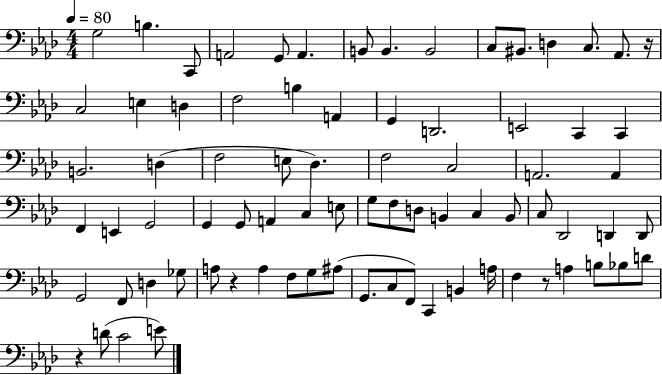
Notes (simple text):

G3/h B3/q. C2/e A2/h G2/e A2/q. B2/e B2/q. B2/h C3/e B#2/e. D3/q C3/e. Ab2/e. R/s C3/h E3/q D3/q F3/h B3/q A2/q G2/q D2/h. E2/h C2/q C2/q B2/h. D3/q F3/h E3/e Db3/q. F3/h C3/h A2/h. A2/q F2/q E2/q G2/h G2/q G2/e A2/q C3/q E3/e G3/e F3/e D3/e B2/q C3/q B2/e C3/e Db2/h D2/q D2/e G2/h F2/e D3/q Gb3/e A3/e R/q A3/q F3/e G3/e A#3/e G2/e. C3/e F2/e C2/q B2/q A3/s F3/q R/e A3/q B3/e Bb3/e D4/e R/q D4/e C4/h E4/e